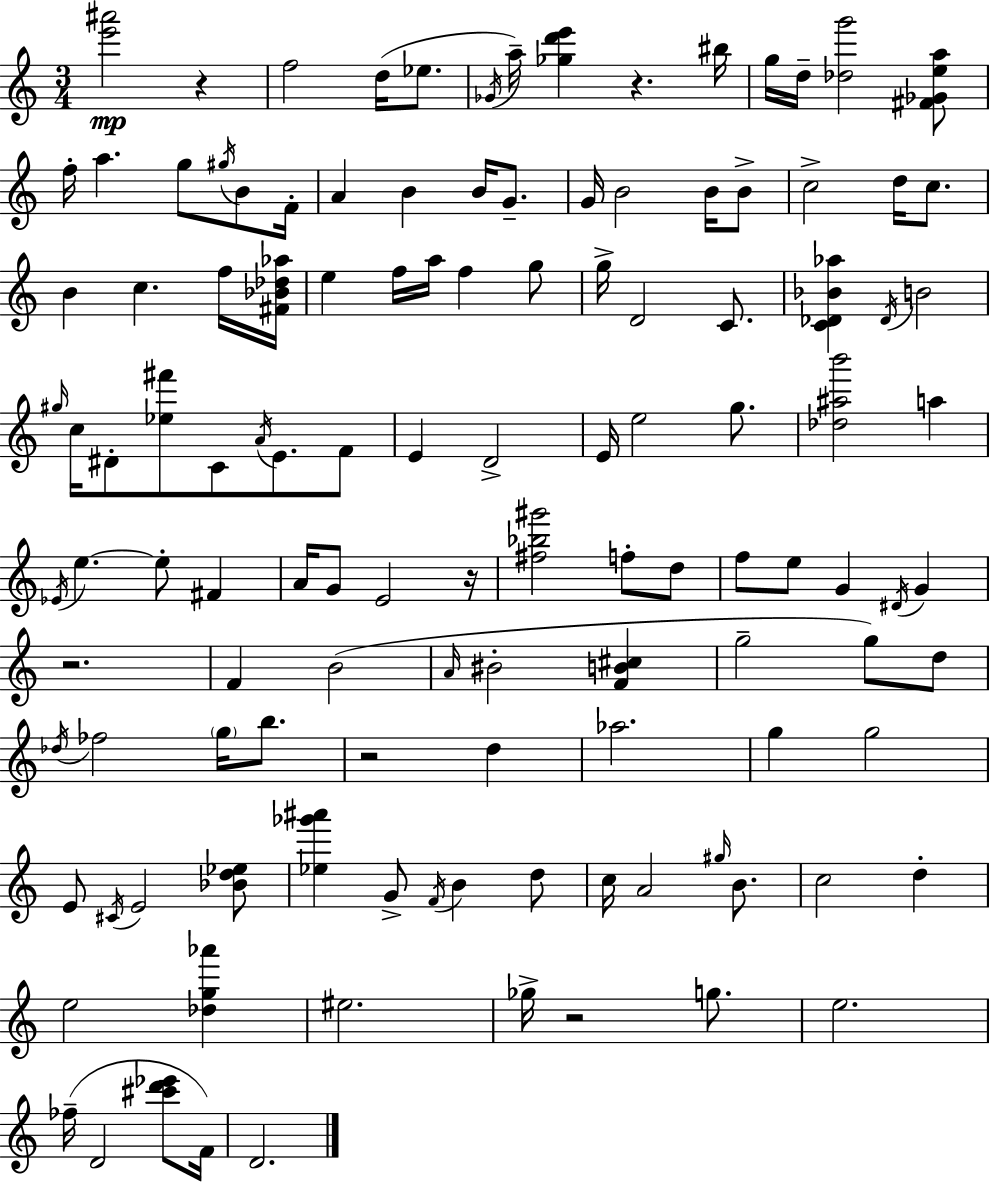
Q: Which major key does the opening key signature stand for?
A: C major